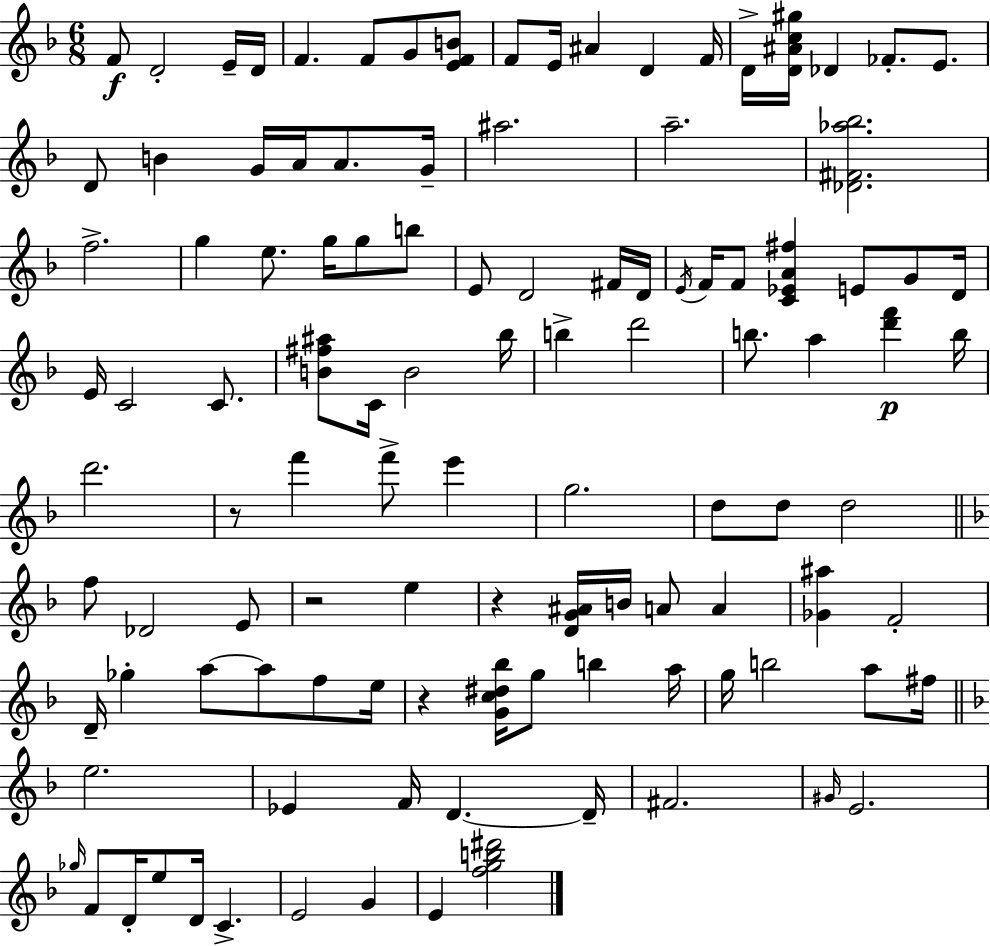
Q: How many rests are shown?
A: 4